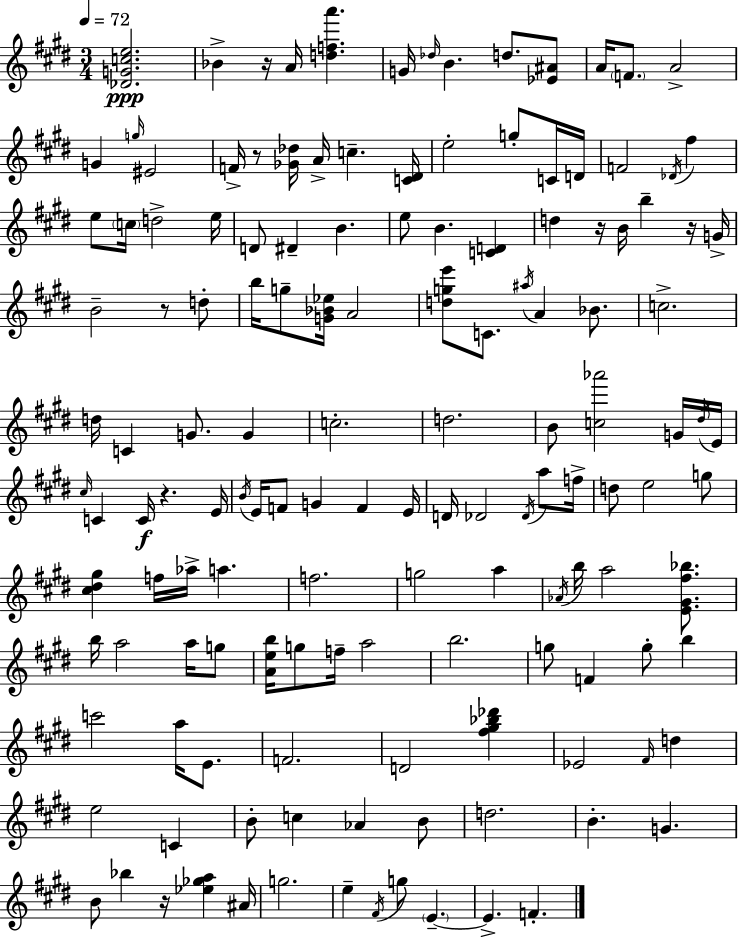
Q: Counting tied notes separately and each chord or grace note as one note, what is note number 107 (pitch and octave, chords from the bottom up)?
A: C6